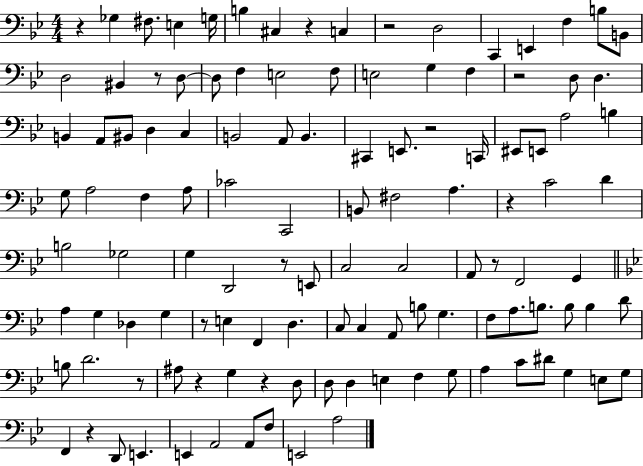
{
  \clef bass
  \numericTimeSignature
  \time 4/4
  \key bes \major
  r4 ges4 fis8. e4 g16 | b4 cis4 r4 c4 | r2 d2 | c,4 e,4 f4 b8 b,8 | \break d2 bis,4 r8 d8~ | d8 f4 e2 f8 | e2 g4 f4 | r2 d8 d4. | \break b,4 a,8 bis,8 d4 c4 | b,2 a,8 b,4. | cis,4 e,8. r2 c,16 | eis,8 e,8 a2 b4 | \break g8 a2 f4 a8 | ces'2 c,2 | b,8 fis2 a4. | r4 c'2 d'4 | \break b2 ges2 | g4 d,2 r8 e,8 | c2 c2 | a,8 r8 f,2 g,4 | \break \bar "||" \break \key bes \major a4 g4 des4 g4 | r8 e4 f,4 d4. | c8 c4 a,8 b8 g4. | f8 a8. b8. b8 b4 d'8 | \break b8 d'2. r8 | ais8 r4 g4 r4 d8 | d8 d4 e4 f4 g8 | a4 c'8 dis'8 g4 e8 g8 | \break f,4 r4 d,8 e,4. | e,4 a,2 a,8 f8 | e,2 a2 | \bar "|."
}